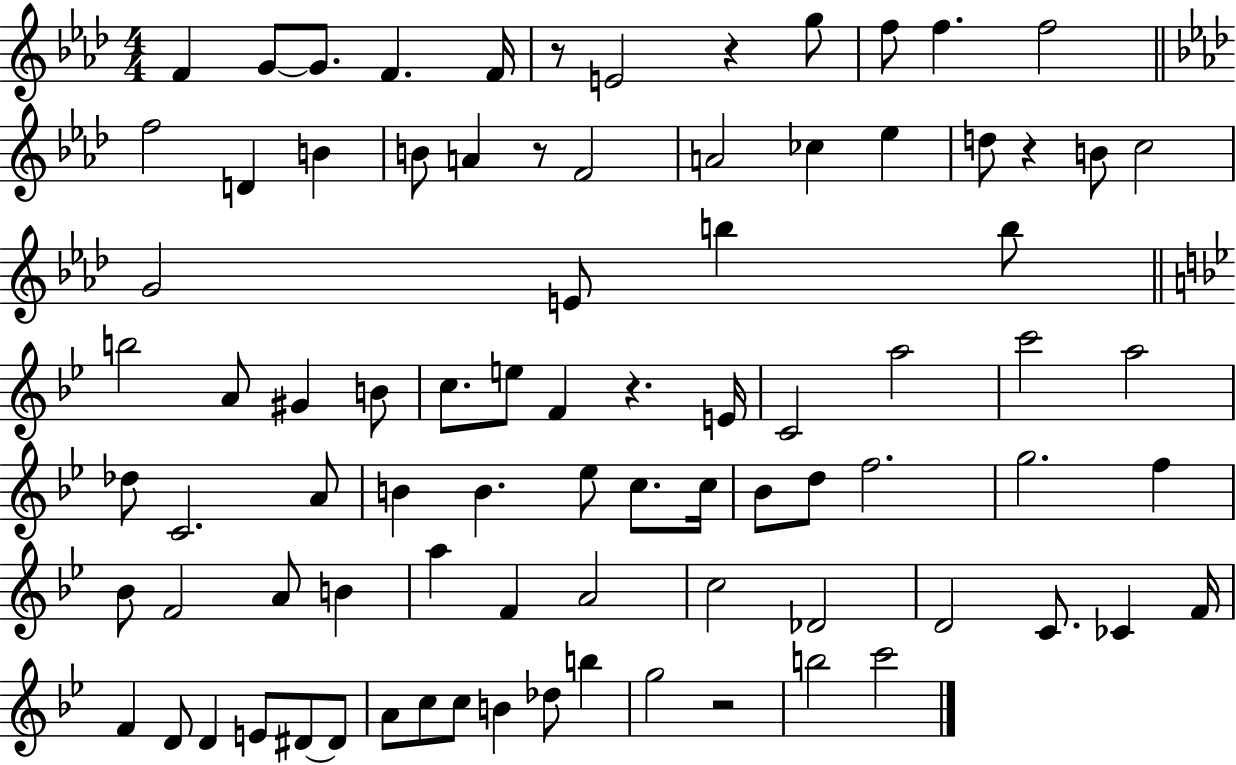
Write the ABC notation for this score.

X:1
T:
M:4/4
L:1/8
K:Ab
F2 G- G3/2 F3 F/2 | z =E4 z2 g | f f3 f4 ||
K:Fm
f4 =D2 =B2 | =B =A2 z F4 | =A4 _c2 e2 | =d z2 =B c4 |
G4 =E =b2 =b ||
K:Gm
=b4 A ^G2 =B | c3/2 =e F2 z3 =E/2 | C4 a4 | c'4 a4 |
_d C6 A | =B2 =B3 e c3/2 c/2 | B d f6 | g6 f2 |
B F4 A =B2 | a2 F2 A4 | c4 _D4 | D4 C3/2 _C2 F/2 |
F2 D D2 =E ^D- ^D | A c c =B2 _d =b2 | g4 z4 | =b4 c'4 |]